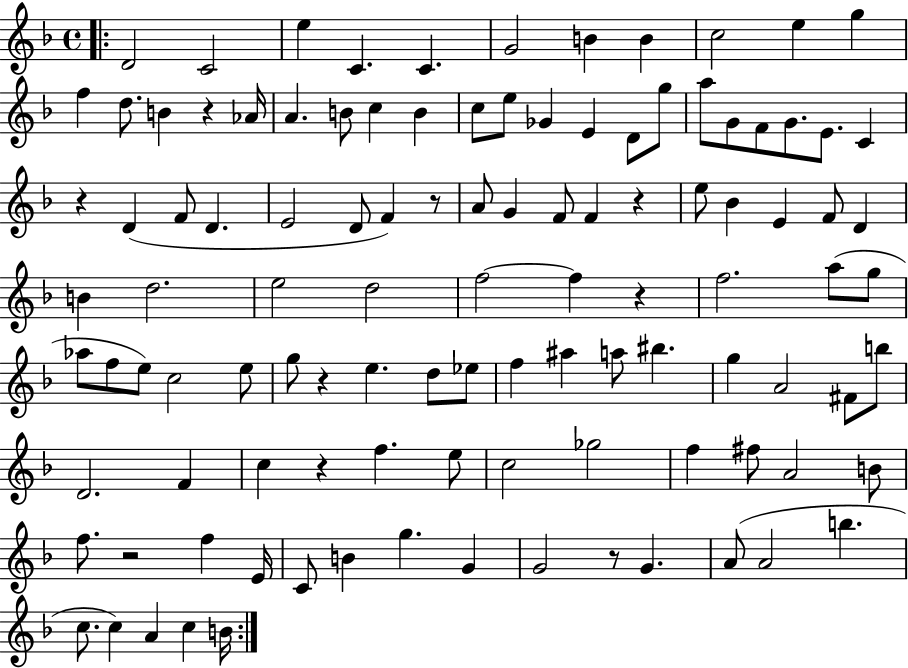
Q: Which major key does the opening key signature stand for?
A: F major